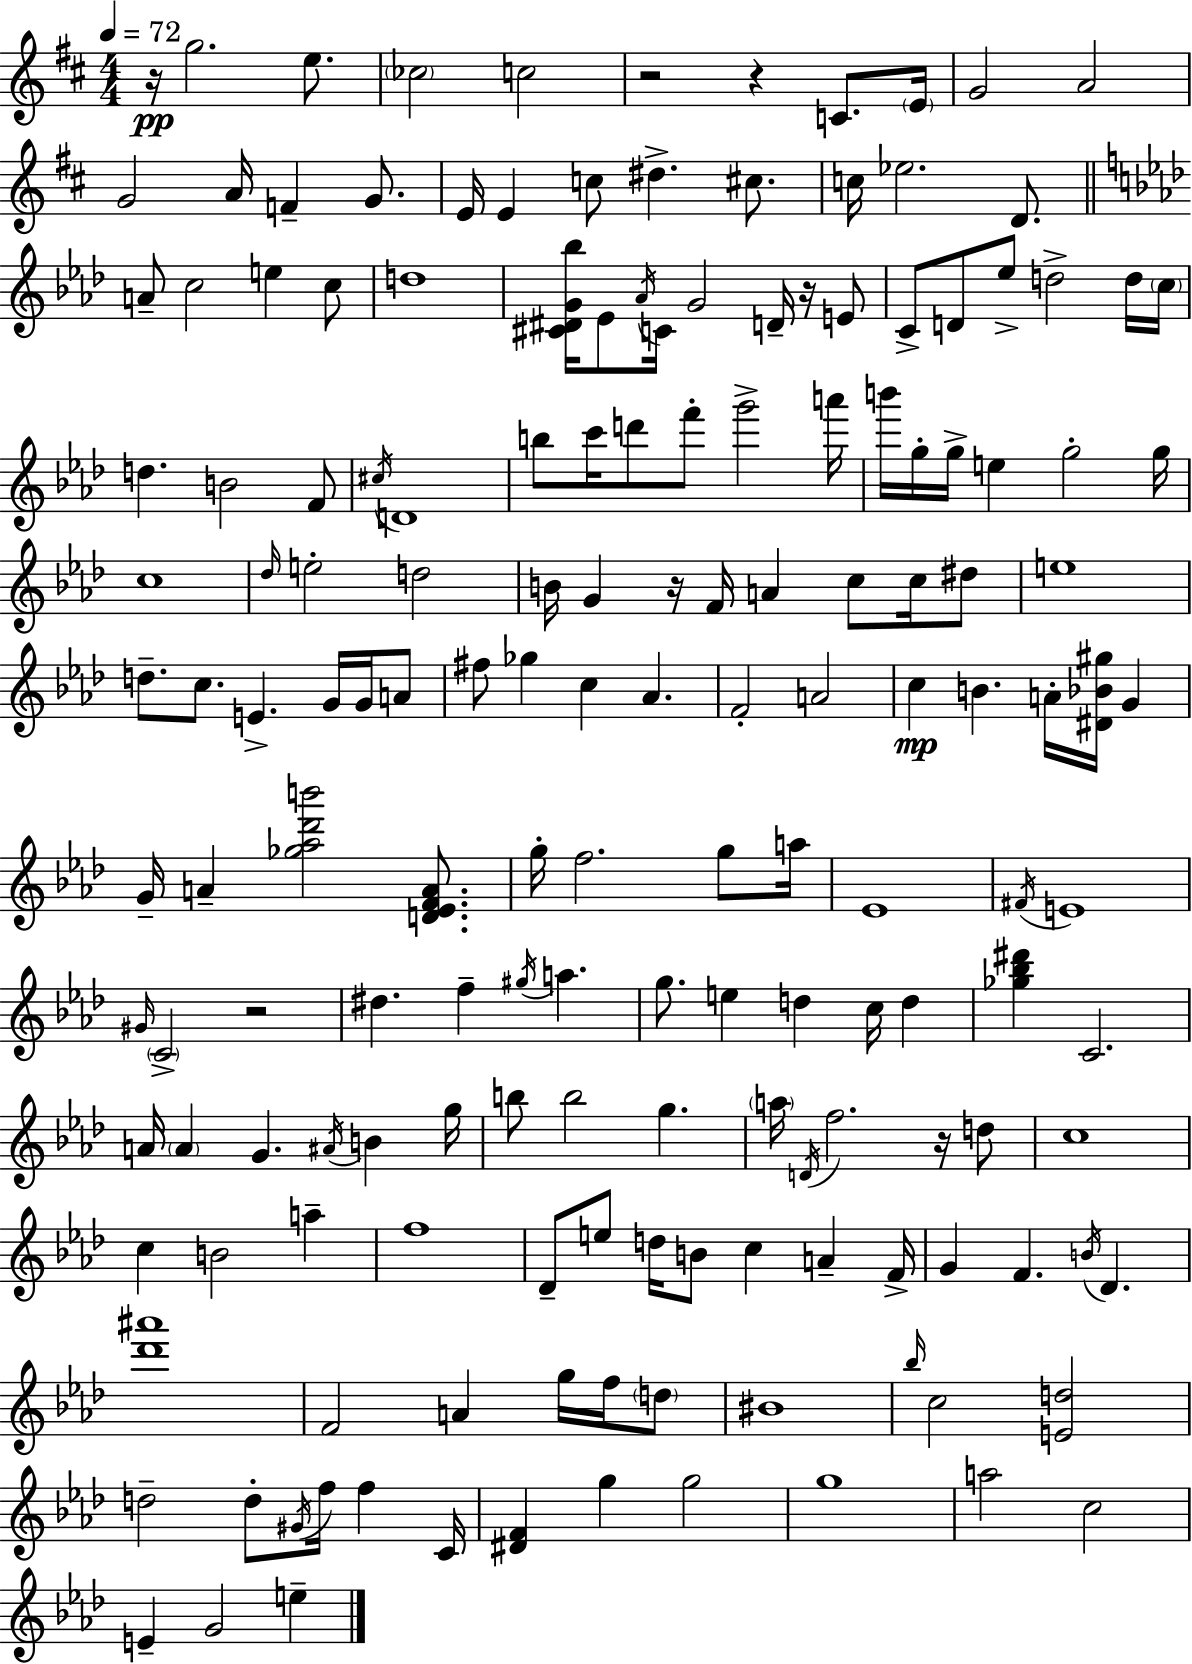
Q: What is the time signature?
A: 4/4